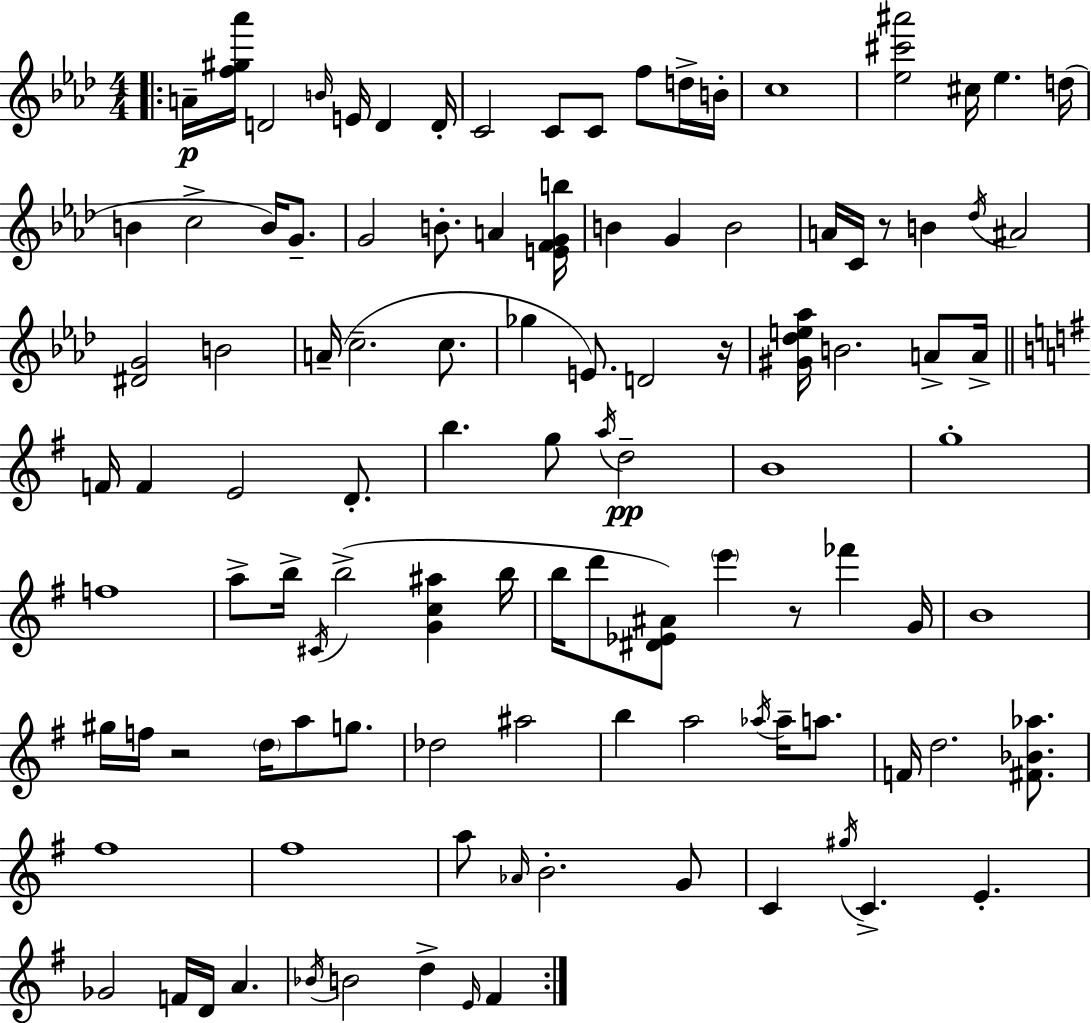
{
  \clef treble
  \numericTimeSignature
  \time 4/4
  \key aes \major
  \repeat volta 2 { \bar ".|:" a'16--\p <f'' gis'' aes'''>16 d'2 \grace { b'16 } e'16 d'4 d'16-. | c'2 c'8 c'8 f''8 d''16-> b'16-. | c''1 | <ees'' cis''' ais'''>2 cis''16 ees''4. d''16( | \break b'4 c''2-> b'16) g'8.-- | g'2 b'8.-. a'4 <e' f' g' b''>16 | b'4 g'4 b'2 | a'16 c'16 r8 b'4 \acciaccatura { des''16 } ais'2 | \break <dis' g'>2 b'2 | a'16--( c''2.-- c''8. | ges''4 e'8.) d'2 r16 | <gis' des'' e'' aes''>16 b'2. a'8-> a'16-> | \break \bar "||" \break \key e \minor f'16 f'4 e'2 d'8.-. | b''4. g''8 \acciaccatura { a''16 }\pp d''2-- | b'1 | g''1-. | \break f''1 | a''8-> b''16-> \acciaccatura { cis'16 } b''2->( <g' c'' ais''>4 b''16 | b''16 d'''8 <dis' ees' ais'>8) \parenthesize e'''4 r8 fes'''4 g'16 | b'1 | \break gis''16 f''16 r2 \parenthesize d''16 a''8 g''8. | des''2 ais''2 | b''4 a''2 \acciaccatura { aes''16 } aes''16-- a''8. | f'16 d''2. <fis' bes' aes''>8. | \break fis''1 | fis''1 | a''8 \grace { aes'16 } b'2.-. g'8 | c'4 \acciaccatura { gis''16 } c'4.-> e'4.-. | \break ges'2 f'16 d'16 a'4. | \acciaccatura { bes'16 } b'2 d''4-> \grace { e'16 } fis'4 | }
}